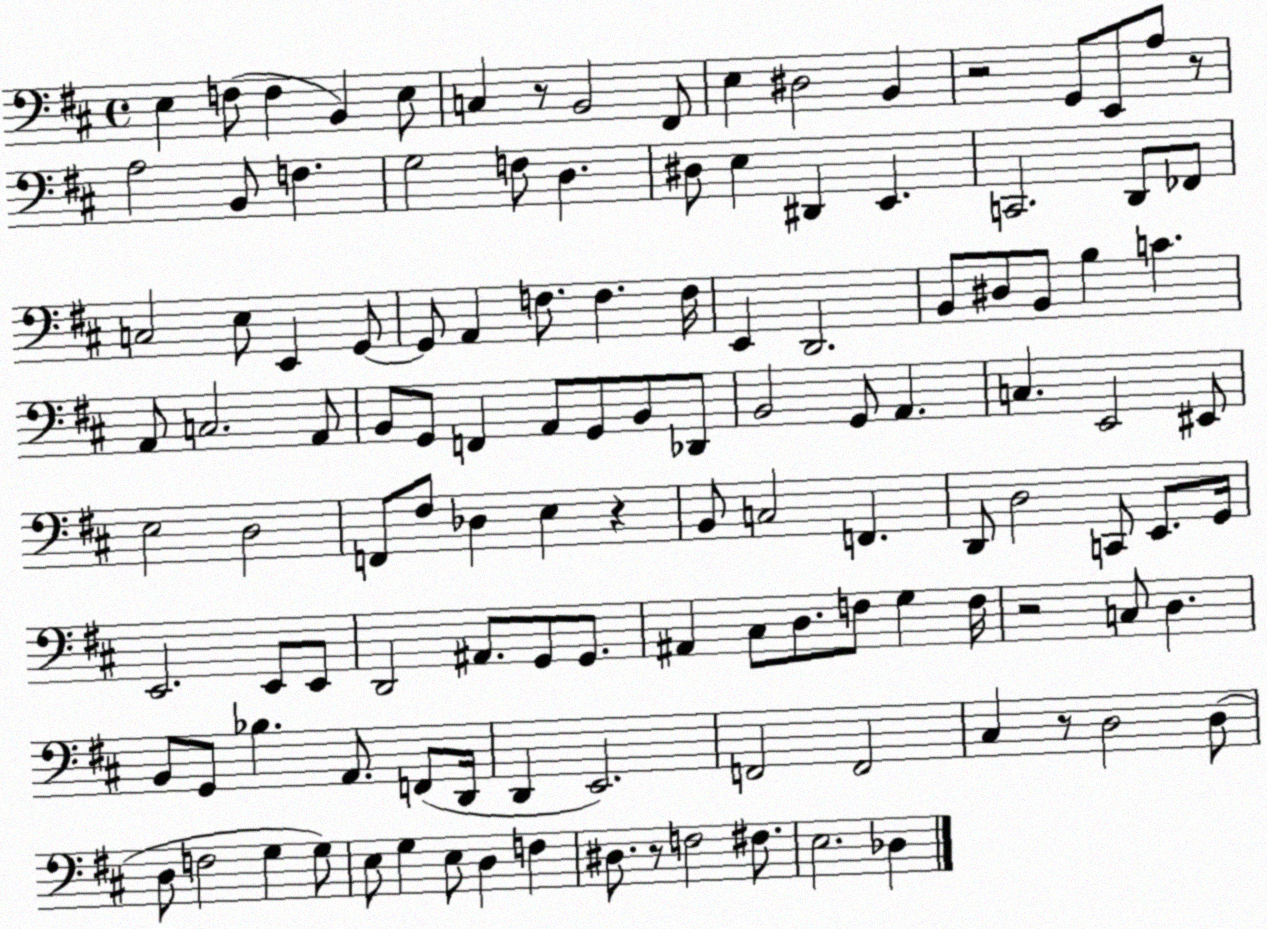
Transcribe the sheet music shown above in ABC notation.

X:1
T:
M:C
L:1/8
K:D clef=bass
E,2 (=F, =F,2 B,,2) E, | =C,2 z B,,4 F,, | E,2 ^D,4 B,,2 | z4 G,, E,, A, z |
A,4 B,, =F,3 | G,4 =F, D,3 | ^D, E,2 ^D,,2 E,,3 | =C,,6 D,, _F,, |
=C,4 E, E,,2 G,,- | G,, A,,2 =F,3/2 =F,3 =F,/2 | E,,2 D,,6 | B,, ^D, B,, B,2 =C3 |
A,, =C,6 A,, | B,, G,, =F,,2 A,, G,, B,, _D,, | B,,4 G,, A,,3 | =C,3 E,,4 ^E,, |
E,4 D,4 | =F,, ^F, _D,2 E,2 z2 | B,, =C,4 =F,,3 | D,, D,4 =C,, E,,3/2 G,,/2 |
E,,6 E,, E,, | D,,4 ^A,,3/2 G,, G,,3/2 | ^A,,2 C, D,3/2 =F, G,2 =F,/2 | z4 =C, D,3 |
B,, G,, _B,3 A,,3/2 (=F,, D,,/2 | D,,2 E,,6) | =F,,4 =F,,4 | C,2 z D,4 (D, |
D, =F,4 G,2 G,) | E, G,2 E, D,2 =F,2 | ^D,3/2 z =F,4 ^F,3/2 | E,6 _D,2 |]